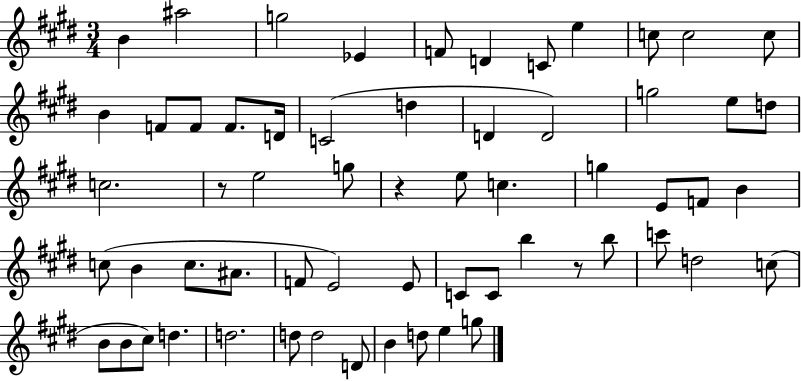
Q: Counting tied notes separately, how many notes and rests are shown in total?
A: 61